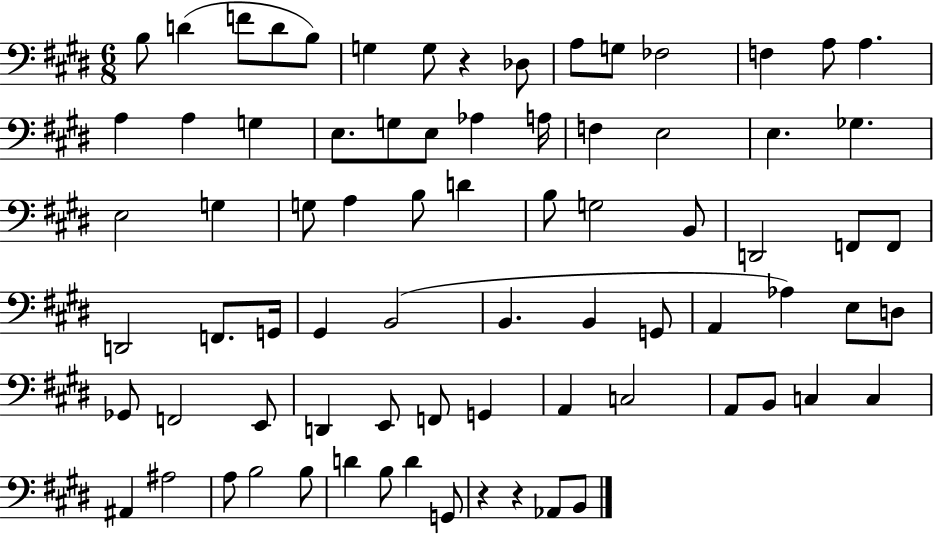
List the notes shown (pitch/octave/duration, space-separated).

B3/e D4/q F4/e D4/e B3/e G3/q G3/e R/q Db3/e A3/e G3/e Fb3/h F3/q A3/e A3/q. A3/q A3/q G3/q E3/e. G3/e E3/e Ab3/q A3/s F3/q E3/h E3/q. Gb3/q. E3/h G3/q G3/e A3/q B3/e D4/q B3/e G3/h B2/e D2/h F2/e F2/e D2/h F2/e. G2/s G#2/q B2/h B2/q. B2/q G2/e A2/q Ab3/q E3/e D3/e Gb2/e F2/h E2/e D2/q E2/e F2/e G2/q A2/q C3/h A2/e B2/e C3/q C3/q A#2/q A#3/h A3/e B3/h B3/e D4/q B3/e D4/q G2/e R/q R/q Ab2/e B2/e